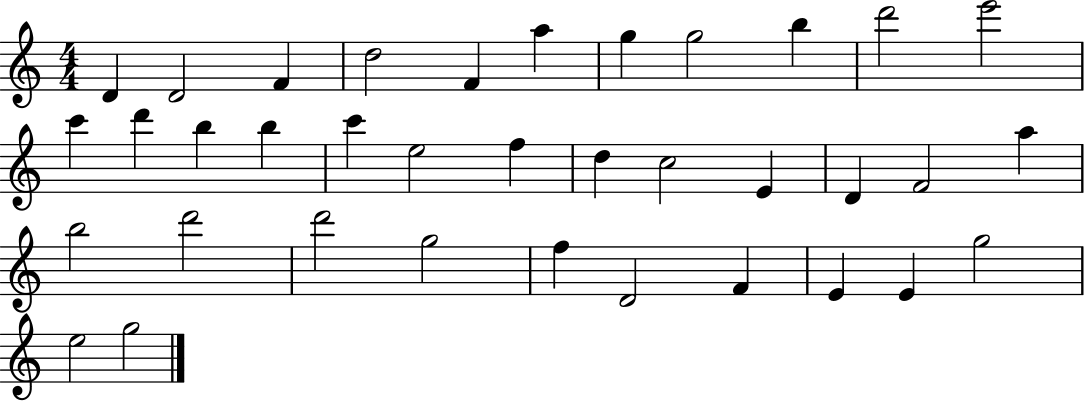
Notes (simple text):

D4/q D4/h F4/q D5/h F4/q A5/q G5/q G5/h B5/q D6/h E6/h C6/q D6/q B5/q B5/q C6/q E5/h F5/q D5/q C5/h E4/q D4/q F4/h A5/q B5/h D6/h D6/h G5/h F5/q D4/h F4/q E4/q E4/q G5/h E5/h G5/h